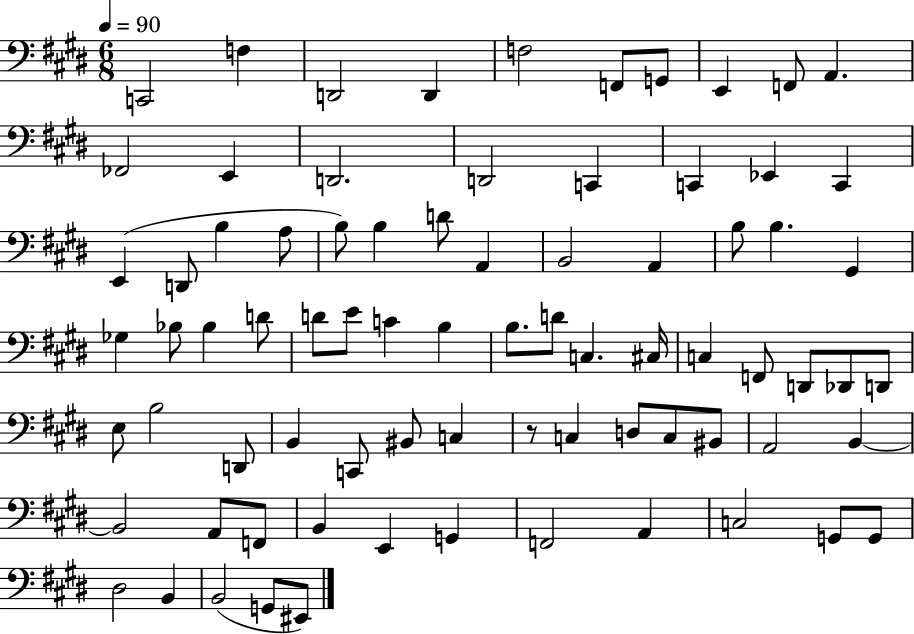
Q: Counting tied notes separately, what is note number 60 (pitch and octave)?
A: A2